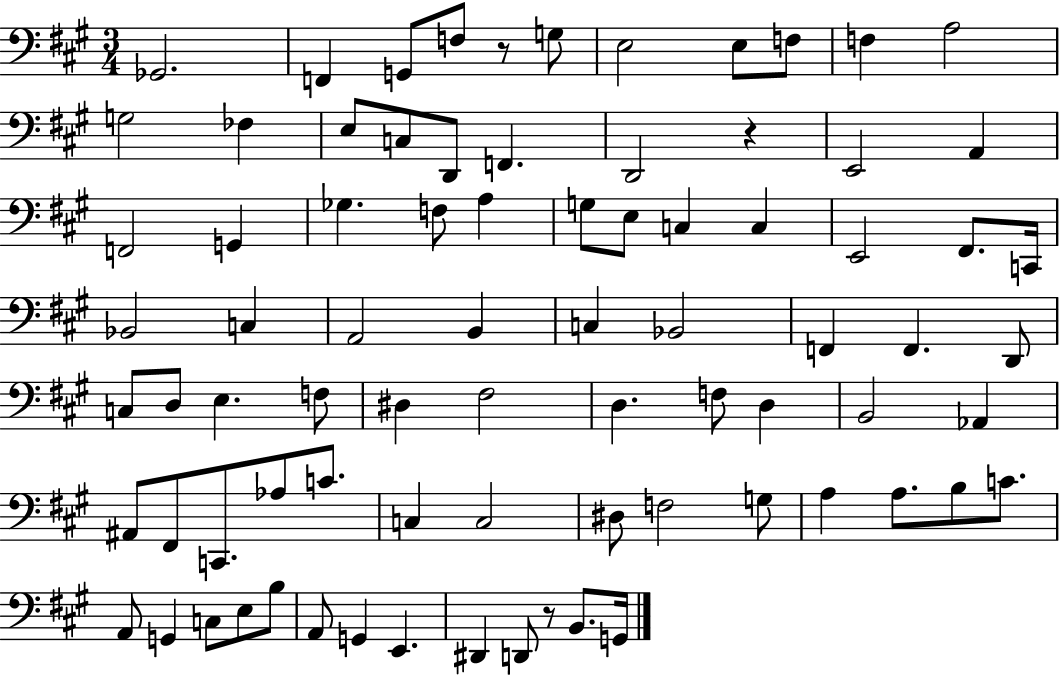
{
  \clef bass
  \numericTimeSignature
  \time 3/4
  \key a \major
  ges,2. | f,4 g,8 f8 r8 g8 | e2 e8 f8 | f4 a2 | \break g2 fes4 | e8 c8 d,8 f,4. | d,2 r4 | e,2 a,4 | \break f,2 g,4 | ges4. f8 a4 | g8 e8 c4 c4 | e,2 fis,8. c,16 | \break bes,2 c4 | a,2 b,4 | c4 bes,2 | f,4 f,4. d,8 | \break c8 d8 e4. f8 | dis4 fis2 | d4. f8 d4 | b,2 aes,4 | \break ais,8 fis,8 c,8. aes8 c'8. | c4 c2 | dis8 f2 g8 | a4 a8. b8 c'8. | \break a,8 g,4 c8 e8 b8 | a,8 g,4 e,4. | dis,4 d,8 r8 b,8. g,16 | \bar "|."
}